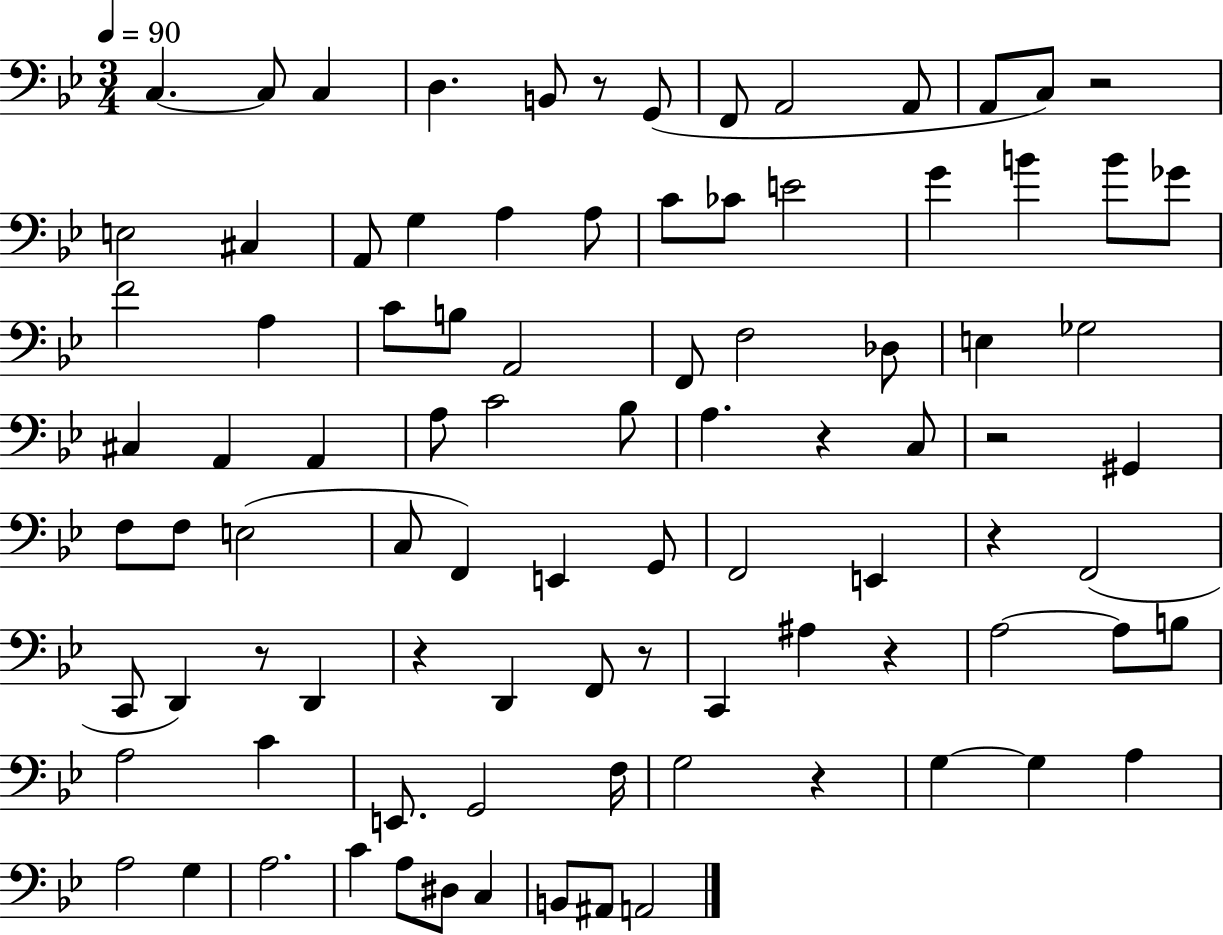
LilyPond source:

{
  \clef bass
  \numericTimeSignature
  \time 3/4
  \key bes \major
  \tempo 4 = 90
  c4.~ c8 c4 | d4. b,8 r8 g,8( | f,8 a,2 a,8 | a,8 c8) r2 | \break e2 cis4 | a,8 g4 a4 a8 | c'8 ces'8 e'2 | g'4 b'4 b'8 ges'8 | \break f'2 a4 | c'8 b8 a,2 | f,8 f2 des8 | e4 ges2 | \break cis4 a,4 a,4 | a8 c'2 bes8 | a4. r4 c8 | r2 gis,4 | \break f8 f8 e2( | c8 f,4) e,4 g,8 | f,2 e,4 | r4 f,2( | \break c,8 d,4) r8 d,4 | r4 d,4 f,8 r8 | c,4 ais4 r4 | a2~ a8 b8 | \break a2 c'4 | e,8. g,2 f16 | g2 r4 | g4~ g4 a4 | \break a2 g4 | a2. | c'4 a8 dis8 c4 | b,8 ais,8 a,2 | \break \bar "|."
}